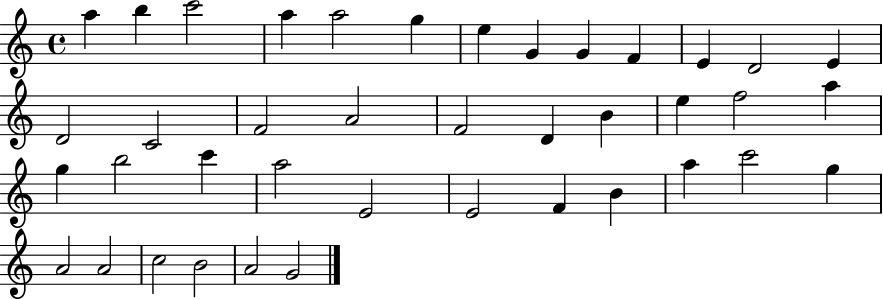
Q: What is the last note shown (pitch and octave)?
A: G4